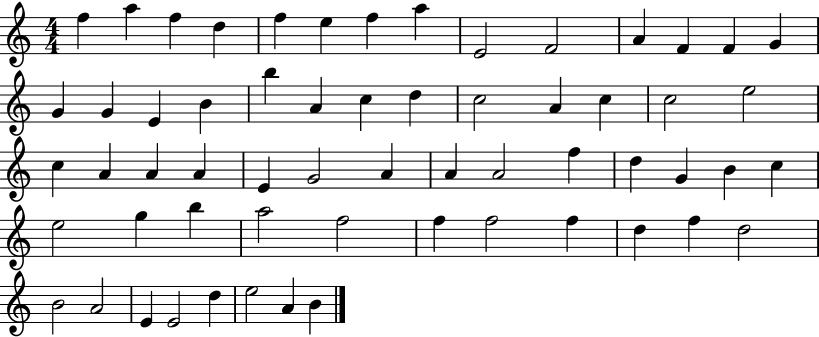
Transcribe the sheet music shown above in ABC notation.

X:1
T:
M:4/4
L:1/8
K:C
f2 a2 f2 d2 | f2 e2 f2 a2 | E4 F4 | A2 F2 F2 G2 |
G2 G2 E2 B2 | b2 A2 c2 d2 | c4 A2 c2 | c4 e4 |
c2 A2 A2 A2 | E2 G4 A2 | A2 A4 f2 | d2 G2 B2 c2 |
e4 g2 b2 | a4 f4 | f2 f4 f2 | d2 f2 d4 |
B4 A4 | E2 E4 d2 | e4 A2 B2 |]